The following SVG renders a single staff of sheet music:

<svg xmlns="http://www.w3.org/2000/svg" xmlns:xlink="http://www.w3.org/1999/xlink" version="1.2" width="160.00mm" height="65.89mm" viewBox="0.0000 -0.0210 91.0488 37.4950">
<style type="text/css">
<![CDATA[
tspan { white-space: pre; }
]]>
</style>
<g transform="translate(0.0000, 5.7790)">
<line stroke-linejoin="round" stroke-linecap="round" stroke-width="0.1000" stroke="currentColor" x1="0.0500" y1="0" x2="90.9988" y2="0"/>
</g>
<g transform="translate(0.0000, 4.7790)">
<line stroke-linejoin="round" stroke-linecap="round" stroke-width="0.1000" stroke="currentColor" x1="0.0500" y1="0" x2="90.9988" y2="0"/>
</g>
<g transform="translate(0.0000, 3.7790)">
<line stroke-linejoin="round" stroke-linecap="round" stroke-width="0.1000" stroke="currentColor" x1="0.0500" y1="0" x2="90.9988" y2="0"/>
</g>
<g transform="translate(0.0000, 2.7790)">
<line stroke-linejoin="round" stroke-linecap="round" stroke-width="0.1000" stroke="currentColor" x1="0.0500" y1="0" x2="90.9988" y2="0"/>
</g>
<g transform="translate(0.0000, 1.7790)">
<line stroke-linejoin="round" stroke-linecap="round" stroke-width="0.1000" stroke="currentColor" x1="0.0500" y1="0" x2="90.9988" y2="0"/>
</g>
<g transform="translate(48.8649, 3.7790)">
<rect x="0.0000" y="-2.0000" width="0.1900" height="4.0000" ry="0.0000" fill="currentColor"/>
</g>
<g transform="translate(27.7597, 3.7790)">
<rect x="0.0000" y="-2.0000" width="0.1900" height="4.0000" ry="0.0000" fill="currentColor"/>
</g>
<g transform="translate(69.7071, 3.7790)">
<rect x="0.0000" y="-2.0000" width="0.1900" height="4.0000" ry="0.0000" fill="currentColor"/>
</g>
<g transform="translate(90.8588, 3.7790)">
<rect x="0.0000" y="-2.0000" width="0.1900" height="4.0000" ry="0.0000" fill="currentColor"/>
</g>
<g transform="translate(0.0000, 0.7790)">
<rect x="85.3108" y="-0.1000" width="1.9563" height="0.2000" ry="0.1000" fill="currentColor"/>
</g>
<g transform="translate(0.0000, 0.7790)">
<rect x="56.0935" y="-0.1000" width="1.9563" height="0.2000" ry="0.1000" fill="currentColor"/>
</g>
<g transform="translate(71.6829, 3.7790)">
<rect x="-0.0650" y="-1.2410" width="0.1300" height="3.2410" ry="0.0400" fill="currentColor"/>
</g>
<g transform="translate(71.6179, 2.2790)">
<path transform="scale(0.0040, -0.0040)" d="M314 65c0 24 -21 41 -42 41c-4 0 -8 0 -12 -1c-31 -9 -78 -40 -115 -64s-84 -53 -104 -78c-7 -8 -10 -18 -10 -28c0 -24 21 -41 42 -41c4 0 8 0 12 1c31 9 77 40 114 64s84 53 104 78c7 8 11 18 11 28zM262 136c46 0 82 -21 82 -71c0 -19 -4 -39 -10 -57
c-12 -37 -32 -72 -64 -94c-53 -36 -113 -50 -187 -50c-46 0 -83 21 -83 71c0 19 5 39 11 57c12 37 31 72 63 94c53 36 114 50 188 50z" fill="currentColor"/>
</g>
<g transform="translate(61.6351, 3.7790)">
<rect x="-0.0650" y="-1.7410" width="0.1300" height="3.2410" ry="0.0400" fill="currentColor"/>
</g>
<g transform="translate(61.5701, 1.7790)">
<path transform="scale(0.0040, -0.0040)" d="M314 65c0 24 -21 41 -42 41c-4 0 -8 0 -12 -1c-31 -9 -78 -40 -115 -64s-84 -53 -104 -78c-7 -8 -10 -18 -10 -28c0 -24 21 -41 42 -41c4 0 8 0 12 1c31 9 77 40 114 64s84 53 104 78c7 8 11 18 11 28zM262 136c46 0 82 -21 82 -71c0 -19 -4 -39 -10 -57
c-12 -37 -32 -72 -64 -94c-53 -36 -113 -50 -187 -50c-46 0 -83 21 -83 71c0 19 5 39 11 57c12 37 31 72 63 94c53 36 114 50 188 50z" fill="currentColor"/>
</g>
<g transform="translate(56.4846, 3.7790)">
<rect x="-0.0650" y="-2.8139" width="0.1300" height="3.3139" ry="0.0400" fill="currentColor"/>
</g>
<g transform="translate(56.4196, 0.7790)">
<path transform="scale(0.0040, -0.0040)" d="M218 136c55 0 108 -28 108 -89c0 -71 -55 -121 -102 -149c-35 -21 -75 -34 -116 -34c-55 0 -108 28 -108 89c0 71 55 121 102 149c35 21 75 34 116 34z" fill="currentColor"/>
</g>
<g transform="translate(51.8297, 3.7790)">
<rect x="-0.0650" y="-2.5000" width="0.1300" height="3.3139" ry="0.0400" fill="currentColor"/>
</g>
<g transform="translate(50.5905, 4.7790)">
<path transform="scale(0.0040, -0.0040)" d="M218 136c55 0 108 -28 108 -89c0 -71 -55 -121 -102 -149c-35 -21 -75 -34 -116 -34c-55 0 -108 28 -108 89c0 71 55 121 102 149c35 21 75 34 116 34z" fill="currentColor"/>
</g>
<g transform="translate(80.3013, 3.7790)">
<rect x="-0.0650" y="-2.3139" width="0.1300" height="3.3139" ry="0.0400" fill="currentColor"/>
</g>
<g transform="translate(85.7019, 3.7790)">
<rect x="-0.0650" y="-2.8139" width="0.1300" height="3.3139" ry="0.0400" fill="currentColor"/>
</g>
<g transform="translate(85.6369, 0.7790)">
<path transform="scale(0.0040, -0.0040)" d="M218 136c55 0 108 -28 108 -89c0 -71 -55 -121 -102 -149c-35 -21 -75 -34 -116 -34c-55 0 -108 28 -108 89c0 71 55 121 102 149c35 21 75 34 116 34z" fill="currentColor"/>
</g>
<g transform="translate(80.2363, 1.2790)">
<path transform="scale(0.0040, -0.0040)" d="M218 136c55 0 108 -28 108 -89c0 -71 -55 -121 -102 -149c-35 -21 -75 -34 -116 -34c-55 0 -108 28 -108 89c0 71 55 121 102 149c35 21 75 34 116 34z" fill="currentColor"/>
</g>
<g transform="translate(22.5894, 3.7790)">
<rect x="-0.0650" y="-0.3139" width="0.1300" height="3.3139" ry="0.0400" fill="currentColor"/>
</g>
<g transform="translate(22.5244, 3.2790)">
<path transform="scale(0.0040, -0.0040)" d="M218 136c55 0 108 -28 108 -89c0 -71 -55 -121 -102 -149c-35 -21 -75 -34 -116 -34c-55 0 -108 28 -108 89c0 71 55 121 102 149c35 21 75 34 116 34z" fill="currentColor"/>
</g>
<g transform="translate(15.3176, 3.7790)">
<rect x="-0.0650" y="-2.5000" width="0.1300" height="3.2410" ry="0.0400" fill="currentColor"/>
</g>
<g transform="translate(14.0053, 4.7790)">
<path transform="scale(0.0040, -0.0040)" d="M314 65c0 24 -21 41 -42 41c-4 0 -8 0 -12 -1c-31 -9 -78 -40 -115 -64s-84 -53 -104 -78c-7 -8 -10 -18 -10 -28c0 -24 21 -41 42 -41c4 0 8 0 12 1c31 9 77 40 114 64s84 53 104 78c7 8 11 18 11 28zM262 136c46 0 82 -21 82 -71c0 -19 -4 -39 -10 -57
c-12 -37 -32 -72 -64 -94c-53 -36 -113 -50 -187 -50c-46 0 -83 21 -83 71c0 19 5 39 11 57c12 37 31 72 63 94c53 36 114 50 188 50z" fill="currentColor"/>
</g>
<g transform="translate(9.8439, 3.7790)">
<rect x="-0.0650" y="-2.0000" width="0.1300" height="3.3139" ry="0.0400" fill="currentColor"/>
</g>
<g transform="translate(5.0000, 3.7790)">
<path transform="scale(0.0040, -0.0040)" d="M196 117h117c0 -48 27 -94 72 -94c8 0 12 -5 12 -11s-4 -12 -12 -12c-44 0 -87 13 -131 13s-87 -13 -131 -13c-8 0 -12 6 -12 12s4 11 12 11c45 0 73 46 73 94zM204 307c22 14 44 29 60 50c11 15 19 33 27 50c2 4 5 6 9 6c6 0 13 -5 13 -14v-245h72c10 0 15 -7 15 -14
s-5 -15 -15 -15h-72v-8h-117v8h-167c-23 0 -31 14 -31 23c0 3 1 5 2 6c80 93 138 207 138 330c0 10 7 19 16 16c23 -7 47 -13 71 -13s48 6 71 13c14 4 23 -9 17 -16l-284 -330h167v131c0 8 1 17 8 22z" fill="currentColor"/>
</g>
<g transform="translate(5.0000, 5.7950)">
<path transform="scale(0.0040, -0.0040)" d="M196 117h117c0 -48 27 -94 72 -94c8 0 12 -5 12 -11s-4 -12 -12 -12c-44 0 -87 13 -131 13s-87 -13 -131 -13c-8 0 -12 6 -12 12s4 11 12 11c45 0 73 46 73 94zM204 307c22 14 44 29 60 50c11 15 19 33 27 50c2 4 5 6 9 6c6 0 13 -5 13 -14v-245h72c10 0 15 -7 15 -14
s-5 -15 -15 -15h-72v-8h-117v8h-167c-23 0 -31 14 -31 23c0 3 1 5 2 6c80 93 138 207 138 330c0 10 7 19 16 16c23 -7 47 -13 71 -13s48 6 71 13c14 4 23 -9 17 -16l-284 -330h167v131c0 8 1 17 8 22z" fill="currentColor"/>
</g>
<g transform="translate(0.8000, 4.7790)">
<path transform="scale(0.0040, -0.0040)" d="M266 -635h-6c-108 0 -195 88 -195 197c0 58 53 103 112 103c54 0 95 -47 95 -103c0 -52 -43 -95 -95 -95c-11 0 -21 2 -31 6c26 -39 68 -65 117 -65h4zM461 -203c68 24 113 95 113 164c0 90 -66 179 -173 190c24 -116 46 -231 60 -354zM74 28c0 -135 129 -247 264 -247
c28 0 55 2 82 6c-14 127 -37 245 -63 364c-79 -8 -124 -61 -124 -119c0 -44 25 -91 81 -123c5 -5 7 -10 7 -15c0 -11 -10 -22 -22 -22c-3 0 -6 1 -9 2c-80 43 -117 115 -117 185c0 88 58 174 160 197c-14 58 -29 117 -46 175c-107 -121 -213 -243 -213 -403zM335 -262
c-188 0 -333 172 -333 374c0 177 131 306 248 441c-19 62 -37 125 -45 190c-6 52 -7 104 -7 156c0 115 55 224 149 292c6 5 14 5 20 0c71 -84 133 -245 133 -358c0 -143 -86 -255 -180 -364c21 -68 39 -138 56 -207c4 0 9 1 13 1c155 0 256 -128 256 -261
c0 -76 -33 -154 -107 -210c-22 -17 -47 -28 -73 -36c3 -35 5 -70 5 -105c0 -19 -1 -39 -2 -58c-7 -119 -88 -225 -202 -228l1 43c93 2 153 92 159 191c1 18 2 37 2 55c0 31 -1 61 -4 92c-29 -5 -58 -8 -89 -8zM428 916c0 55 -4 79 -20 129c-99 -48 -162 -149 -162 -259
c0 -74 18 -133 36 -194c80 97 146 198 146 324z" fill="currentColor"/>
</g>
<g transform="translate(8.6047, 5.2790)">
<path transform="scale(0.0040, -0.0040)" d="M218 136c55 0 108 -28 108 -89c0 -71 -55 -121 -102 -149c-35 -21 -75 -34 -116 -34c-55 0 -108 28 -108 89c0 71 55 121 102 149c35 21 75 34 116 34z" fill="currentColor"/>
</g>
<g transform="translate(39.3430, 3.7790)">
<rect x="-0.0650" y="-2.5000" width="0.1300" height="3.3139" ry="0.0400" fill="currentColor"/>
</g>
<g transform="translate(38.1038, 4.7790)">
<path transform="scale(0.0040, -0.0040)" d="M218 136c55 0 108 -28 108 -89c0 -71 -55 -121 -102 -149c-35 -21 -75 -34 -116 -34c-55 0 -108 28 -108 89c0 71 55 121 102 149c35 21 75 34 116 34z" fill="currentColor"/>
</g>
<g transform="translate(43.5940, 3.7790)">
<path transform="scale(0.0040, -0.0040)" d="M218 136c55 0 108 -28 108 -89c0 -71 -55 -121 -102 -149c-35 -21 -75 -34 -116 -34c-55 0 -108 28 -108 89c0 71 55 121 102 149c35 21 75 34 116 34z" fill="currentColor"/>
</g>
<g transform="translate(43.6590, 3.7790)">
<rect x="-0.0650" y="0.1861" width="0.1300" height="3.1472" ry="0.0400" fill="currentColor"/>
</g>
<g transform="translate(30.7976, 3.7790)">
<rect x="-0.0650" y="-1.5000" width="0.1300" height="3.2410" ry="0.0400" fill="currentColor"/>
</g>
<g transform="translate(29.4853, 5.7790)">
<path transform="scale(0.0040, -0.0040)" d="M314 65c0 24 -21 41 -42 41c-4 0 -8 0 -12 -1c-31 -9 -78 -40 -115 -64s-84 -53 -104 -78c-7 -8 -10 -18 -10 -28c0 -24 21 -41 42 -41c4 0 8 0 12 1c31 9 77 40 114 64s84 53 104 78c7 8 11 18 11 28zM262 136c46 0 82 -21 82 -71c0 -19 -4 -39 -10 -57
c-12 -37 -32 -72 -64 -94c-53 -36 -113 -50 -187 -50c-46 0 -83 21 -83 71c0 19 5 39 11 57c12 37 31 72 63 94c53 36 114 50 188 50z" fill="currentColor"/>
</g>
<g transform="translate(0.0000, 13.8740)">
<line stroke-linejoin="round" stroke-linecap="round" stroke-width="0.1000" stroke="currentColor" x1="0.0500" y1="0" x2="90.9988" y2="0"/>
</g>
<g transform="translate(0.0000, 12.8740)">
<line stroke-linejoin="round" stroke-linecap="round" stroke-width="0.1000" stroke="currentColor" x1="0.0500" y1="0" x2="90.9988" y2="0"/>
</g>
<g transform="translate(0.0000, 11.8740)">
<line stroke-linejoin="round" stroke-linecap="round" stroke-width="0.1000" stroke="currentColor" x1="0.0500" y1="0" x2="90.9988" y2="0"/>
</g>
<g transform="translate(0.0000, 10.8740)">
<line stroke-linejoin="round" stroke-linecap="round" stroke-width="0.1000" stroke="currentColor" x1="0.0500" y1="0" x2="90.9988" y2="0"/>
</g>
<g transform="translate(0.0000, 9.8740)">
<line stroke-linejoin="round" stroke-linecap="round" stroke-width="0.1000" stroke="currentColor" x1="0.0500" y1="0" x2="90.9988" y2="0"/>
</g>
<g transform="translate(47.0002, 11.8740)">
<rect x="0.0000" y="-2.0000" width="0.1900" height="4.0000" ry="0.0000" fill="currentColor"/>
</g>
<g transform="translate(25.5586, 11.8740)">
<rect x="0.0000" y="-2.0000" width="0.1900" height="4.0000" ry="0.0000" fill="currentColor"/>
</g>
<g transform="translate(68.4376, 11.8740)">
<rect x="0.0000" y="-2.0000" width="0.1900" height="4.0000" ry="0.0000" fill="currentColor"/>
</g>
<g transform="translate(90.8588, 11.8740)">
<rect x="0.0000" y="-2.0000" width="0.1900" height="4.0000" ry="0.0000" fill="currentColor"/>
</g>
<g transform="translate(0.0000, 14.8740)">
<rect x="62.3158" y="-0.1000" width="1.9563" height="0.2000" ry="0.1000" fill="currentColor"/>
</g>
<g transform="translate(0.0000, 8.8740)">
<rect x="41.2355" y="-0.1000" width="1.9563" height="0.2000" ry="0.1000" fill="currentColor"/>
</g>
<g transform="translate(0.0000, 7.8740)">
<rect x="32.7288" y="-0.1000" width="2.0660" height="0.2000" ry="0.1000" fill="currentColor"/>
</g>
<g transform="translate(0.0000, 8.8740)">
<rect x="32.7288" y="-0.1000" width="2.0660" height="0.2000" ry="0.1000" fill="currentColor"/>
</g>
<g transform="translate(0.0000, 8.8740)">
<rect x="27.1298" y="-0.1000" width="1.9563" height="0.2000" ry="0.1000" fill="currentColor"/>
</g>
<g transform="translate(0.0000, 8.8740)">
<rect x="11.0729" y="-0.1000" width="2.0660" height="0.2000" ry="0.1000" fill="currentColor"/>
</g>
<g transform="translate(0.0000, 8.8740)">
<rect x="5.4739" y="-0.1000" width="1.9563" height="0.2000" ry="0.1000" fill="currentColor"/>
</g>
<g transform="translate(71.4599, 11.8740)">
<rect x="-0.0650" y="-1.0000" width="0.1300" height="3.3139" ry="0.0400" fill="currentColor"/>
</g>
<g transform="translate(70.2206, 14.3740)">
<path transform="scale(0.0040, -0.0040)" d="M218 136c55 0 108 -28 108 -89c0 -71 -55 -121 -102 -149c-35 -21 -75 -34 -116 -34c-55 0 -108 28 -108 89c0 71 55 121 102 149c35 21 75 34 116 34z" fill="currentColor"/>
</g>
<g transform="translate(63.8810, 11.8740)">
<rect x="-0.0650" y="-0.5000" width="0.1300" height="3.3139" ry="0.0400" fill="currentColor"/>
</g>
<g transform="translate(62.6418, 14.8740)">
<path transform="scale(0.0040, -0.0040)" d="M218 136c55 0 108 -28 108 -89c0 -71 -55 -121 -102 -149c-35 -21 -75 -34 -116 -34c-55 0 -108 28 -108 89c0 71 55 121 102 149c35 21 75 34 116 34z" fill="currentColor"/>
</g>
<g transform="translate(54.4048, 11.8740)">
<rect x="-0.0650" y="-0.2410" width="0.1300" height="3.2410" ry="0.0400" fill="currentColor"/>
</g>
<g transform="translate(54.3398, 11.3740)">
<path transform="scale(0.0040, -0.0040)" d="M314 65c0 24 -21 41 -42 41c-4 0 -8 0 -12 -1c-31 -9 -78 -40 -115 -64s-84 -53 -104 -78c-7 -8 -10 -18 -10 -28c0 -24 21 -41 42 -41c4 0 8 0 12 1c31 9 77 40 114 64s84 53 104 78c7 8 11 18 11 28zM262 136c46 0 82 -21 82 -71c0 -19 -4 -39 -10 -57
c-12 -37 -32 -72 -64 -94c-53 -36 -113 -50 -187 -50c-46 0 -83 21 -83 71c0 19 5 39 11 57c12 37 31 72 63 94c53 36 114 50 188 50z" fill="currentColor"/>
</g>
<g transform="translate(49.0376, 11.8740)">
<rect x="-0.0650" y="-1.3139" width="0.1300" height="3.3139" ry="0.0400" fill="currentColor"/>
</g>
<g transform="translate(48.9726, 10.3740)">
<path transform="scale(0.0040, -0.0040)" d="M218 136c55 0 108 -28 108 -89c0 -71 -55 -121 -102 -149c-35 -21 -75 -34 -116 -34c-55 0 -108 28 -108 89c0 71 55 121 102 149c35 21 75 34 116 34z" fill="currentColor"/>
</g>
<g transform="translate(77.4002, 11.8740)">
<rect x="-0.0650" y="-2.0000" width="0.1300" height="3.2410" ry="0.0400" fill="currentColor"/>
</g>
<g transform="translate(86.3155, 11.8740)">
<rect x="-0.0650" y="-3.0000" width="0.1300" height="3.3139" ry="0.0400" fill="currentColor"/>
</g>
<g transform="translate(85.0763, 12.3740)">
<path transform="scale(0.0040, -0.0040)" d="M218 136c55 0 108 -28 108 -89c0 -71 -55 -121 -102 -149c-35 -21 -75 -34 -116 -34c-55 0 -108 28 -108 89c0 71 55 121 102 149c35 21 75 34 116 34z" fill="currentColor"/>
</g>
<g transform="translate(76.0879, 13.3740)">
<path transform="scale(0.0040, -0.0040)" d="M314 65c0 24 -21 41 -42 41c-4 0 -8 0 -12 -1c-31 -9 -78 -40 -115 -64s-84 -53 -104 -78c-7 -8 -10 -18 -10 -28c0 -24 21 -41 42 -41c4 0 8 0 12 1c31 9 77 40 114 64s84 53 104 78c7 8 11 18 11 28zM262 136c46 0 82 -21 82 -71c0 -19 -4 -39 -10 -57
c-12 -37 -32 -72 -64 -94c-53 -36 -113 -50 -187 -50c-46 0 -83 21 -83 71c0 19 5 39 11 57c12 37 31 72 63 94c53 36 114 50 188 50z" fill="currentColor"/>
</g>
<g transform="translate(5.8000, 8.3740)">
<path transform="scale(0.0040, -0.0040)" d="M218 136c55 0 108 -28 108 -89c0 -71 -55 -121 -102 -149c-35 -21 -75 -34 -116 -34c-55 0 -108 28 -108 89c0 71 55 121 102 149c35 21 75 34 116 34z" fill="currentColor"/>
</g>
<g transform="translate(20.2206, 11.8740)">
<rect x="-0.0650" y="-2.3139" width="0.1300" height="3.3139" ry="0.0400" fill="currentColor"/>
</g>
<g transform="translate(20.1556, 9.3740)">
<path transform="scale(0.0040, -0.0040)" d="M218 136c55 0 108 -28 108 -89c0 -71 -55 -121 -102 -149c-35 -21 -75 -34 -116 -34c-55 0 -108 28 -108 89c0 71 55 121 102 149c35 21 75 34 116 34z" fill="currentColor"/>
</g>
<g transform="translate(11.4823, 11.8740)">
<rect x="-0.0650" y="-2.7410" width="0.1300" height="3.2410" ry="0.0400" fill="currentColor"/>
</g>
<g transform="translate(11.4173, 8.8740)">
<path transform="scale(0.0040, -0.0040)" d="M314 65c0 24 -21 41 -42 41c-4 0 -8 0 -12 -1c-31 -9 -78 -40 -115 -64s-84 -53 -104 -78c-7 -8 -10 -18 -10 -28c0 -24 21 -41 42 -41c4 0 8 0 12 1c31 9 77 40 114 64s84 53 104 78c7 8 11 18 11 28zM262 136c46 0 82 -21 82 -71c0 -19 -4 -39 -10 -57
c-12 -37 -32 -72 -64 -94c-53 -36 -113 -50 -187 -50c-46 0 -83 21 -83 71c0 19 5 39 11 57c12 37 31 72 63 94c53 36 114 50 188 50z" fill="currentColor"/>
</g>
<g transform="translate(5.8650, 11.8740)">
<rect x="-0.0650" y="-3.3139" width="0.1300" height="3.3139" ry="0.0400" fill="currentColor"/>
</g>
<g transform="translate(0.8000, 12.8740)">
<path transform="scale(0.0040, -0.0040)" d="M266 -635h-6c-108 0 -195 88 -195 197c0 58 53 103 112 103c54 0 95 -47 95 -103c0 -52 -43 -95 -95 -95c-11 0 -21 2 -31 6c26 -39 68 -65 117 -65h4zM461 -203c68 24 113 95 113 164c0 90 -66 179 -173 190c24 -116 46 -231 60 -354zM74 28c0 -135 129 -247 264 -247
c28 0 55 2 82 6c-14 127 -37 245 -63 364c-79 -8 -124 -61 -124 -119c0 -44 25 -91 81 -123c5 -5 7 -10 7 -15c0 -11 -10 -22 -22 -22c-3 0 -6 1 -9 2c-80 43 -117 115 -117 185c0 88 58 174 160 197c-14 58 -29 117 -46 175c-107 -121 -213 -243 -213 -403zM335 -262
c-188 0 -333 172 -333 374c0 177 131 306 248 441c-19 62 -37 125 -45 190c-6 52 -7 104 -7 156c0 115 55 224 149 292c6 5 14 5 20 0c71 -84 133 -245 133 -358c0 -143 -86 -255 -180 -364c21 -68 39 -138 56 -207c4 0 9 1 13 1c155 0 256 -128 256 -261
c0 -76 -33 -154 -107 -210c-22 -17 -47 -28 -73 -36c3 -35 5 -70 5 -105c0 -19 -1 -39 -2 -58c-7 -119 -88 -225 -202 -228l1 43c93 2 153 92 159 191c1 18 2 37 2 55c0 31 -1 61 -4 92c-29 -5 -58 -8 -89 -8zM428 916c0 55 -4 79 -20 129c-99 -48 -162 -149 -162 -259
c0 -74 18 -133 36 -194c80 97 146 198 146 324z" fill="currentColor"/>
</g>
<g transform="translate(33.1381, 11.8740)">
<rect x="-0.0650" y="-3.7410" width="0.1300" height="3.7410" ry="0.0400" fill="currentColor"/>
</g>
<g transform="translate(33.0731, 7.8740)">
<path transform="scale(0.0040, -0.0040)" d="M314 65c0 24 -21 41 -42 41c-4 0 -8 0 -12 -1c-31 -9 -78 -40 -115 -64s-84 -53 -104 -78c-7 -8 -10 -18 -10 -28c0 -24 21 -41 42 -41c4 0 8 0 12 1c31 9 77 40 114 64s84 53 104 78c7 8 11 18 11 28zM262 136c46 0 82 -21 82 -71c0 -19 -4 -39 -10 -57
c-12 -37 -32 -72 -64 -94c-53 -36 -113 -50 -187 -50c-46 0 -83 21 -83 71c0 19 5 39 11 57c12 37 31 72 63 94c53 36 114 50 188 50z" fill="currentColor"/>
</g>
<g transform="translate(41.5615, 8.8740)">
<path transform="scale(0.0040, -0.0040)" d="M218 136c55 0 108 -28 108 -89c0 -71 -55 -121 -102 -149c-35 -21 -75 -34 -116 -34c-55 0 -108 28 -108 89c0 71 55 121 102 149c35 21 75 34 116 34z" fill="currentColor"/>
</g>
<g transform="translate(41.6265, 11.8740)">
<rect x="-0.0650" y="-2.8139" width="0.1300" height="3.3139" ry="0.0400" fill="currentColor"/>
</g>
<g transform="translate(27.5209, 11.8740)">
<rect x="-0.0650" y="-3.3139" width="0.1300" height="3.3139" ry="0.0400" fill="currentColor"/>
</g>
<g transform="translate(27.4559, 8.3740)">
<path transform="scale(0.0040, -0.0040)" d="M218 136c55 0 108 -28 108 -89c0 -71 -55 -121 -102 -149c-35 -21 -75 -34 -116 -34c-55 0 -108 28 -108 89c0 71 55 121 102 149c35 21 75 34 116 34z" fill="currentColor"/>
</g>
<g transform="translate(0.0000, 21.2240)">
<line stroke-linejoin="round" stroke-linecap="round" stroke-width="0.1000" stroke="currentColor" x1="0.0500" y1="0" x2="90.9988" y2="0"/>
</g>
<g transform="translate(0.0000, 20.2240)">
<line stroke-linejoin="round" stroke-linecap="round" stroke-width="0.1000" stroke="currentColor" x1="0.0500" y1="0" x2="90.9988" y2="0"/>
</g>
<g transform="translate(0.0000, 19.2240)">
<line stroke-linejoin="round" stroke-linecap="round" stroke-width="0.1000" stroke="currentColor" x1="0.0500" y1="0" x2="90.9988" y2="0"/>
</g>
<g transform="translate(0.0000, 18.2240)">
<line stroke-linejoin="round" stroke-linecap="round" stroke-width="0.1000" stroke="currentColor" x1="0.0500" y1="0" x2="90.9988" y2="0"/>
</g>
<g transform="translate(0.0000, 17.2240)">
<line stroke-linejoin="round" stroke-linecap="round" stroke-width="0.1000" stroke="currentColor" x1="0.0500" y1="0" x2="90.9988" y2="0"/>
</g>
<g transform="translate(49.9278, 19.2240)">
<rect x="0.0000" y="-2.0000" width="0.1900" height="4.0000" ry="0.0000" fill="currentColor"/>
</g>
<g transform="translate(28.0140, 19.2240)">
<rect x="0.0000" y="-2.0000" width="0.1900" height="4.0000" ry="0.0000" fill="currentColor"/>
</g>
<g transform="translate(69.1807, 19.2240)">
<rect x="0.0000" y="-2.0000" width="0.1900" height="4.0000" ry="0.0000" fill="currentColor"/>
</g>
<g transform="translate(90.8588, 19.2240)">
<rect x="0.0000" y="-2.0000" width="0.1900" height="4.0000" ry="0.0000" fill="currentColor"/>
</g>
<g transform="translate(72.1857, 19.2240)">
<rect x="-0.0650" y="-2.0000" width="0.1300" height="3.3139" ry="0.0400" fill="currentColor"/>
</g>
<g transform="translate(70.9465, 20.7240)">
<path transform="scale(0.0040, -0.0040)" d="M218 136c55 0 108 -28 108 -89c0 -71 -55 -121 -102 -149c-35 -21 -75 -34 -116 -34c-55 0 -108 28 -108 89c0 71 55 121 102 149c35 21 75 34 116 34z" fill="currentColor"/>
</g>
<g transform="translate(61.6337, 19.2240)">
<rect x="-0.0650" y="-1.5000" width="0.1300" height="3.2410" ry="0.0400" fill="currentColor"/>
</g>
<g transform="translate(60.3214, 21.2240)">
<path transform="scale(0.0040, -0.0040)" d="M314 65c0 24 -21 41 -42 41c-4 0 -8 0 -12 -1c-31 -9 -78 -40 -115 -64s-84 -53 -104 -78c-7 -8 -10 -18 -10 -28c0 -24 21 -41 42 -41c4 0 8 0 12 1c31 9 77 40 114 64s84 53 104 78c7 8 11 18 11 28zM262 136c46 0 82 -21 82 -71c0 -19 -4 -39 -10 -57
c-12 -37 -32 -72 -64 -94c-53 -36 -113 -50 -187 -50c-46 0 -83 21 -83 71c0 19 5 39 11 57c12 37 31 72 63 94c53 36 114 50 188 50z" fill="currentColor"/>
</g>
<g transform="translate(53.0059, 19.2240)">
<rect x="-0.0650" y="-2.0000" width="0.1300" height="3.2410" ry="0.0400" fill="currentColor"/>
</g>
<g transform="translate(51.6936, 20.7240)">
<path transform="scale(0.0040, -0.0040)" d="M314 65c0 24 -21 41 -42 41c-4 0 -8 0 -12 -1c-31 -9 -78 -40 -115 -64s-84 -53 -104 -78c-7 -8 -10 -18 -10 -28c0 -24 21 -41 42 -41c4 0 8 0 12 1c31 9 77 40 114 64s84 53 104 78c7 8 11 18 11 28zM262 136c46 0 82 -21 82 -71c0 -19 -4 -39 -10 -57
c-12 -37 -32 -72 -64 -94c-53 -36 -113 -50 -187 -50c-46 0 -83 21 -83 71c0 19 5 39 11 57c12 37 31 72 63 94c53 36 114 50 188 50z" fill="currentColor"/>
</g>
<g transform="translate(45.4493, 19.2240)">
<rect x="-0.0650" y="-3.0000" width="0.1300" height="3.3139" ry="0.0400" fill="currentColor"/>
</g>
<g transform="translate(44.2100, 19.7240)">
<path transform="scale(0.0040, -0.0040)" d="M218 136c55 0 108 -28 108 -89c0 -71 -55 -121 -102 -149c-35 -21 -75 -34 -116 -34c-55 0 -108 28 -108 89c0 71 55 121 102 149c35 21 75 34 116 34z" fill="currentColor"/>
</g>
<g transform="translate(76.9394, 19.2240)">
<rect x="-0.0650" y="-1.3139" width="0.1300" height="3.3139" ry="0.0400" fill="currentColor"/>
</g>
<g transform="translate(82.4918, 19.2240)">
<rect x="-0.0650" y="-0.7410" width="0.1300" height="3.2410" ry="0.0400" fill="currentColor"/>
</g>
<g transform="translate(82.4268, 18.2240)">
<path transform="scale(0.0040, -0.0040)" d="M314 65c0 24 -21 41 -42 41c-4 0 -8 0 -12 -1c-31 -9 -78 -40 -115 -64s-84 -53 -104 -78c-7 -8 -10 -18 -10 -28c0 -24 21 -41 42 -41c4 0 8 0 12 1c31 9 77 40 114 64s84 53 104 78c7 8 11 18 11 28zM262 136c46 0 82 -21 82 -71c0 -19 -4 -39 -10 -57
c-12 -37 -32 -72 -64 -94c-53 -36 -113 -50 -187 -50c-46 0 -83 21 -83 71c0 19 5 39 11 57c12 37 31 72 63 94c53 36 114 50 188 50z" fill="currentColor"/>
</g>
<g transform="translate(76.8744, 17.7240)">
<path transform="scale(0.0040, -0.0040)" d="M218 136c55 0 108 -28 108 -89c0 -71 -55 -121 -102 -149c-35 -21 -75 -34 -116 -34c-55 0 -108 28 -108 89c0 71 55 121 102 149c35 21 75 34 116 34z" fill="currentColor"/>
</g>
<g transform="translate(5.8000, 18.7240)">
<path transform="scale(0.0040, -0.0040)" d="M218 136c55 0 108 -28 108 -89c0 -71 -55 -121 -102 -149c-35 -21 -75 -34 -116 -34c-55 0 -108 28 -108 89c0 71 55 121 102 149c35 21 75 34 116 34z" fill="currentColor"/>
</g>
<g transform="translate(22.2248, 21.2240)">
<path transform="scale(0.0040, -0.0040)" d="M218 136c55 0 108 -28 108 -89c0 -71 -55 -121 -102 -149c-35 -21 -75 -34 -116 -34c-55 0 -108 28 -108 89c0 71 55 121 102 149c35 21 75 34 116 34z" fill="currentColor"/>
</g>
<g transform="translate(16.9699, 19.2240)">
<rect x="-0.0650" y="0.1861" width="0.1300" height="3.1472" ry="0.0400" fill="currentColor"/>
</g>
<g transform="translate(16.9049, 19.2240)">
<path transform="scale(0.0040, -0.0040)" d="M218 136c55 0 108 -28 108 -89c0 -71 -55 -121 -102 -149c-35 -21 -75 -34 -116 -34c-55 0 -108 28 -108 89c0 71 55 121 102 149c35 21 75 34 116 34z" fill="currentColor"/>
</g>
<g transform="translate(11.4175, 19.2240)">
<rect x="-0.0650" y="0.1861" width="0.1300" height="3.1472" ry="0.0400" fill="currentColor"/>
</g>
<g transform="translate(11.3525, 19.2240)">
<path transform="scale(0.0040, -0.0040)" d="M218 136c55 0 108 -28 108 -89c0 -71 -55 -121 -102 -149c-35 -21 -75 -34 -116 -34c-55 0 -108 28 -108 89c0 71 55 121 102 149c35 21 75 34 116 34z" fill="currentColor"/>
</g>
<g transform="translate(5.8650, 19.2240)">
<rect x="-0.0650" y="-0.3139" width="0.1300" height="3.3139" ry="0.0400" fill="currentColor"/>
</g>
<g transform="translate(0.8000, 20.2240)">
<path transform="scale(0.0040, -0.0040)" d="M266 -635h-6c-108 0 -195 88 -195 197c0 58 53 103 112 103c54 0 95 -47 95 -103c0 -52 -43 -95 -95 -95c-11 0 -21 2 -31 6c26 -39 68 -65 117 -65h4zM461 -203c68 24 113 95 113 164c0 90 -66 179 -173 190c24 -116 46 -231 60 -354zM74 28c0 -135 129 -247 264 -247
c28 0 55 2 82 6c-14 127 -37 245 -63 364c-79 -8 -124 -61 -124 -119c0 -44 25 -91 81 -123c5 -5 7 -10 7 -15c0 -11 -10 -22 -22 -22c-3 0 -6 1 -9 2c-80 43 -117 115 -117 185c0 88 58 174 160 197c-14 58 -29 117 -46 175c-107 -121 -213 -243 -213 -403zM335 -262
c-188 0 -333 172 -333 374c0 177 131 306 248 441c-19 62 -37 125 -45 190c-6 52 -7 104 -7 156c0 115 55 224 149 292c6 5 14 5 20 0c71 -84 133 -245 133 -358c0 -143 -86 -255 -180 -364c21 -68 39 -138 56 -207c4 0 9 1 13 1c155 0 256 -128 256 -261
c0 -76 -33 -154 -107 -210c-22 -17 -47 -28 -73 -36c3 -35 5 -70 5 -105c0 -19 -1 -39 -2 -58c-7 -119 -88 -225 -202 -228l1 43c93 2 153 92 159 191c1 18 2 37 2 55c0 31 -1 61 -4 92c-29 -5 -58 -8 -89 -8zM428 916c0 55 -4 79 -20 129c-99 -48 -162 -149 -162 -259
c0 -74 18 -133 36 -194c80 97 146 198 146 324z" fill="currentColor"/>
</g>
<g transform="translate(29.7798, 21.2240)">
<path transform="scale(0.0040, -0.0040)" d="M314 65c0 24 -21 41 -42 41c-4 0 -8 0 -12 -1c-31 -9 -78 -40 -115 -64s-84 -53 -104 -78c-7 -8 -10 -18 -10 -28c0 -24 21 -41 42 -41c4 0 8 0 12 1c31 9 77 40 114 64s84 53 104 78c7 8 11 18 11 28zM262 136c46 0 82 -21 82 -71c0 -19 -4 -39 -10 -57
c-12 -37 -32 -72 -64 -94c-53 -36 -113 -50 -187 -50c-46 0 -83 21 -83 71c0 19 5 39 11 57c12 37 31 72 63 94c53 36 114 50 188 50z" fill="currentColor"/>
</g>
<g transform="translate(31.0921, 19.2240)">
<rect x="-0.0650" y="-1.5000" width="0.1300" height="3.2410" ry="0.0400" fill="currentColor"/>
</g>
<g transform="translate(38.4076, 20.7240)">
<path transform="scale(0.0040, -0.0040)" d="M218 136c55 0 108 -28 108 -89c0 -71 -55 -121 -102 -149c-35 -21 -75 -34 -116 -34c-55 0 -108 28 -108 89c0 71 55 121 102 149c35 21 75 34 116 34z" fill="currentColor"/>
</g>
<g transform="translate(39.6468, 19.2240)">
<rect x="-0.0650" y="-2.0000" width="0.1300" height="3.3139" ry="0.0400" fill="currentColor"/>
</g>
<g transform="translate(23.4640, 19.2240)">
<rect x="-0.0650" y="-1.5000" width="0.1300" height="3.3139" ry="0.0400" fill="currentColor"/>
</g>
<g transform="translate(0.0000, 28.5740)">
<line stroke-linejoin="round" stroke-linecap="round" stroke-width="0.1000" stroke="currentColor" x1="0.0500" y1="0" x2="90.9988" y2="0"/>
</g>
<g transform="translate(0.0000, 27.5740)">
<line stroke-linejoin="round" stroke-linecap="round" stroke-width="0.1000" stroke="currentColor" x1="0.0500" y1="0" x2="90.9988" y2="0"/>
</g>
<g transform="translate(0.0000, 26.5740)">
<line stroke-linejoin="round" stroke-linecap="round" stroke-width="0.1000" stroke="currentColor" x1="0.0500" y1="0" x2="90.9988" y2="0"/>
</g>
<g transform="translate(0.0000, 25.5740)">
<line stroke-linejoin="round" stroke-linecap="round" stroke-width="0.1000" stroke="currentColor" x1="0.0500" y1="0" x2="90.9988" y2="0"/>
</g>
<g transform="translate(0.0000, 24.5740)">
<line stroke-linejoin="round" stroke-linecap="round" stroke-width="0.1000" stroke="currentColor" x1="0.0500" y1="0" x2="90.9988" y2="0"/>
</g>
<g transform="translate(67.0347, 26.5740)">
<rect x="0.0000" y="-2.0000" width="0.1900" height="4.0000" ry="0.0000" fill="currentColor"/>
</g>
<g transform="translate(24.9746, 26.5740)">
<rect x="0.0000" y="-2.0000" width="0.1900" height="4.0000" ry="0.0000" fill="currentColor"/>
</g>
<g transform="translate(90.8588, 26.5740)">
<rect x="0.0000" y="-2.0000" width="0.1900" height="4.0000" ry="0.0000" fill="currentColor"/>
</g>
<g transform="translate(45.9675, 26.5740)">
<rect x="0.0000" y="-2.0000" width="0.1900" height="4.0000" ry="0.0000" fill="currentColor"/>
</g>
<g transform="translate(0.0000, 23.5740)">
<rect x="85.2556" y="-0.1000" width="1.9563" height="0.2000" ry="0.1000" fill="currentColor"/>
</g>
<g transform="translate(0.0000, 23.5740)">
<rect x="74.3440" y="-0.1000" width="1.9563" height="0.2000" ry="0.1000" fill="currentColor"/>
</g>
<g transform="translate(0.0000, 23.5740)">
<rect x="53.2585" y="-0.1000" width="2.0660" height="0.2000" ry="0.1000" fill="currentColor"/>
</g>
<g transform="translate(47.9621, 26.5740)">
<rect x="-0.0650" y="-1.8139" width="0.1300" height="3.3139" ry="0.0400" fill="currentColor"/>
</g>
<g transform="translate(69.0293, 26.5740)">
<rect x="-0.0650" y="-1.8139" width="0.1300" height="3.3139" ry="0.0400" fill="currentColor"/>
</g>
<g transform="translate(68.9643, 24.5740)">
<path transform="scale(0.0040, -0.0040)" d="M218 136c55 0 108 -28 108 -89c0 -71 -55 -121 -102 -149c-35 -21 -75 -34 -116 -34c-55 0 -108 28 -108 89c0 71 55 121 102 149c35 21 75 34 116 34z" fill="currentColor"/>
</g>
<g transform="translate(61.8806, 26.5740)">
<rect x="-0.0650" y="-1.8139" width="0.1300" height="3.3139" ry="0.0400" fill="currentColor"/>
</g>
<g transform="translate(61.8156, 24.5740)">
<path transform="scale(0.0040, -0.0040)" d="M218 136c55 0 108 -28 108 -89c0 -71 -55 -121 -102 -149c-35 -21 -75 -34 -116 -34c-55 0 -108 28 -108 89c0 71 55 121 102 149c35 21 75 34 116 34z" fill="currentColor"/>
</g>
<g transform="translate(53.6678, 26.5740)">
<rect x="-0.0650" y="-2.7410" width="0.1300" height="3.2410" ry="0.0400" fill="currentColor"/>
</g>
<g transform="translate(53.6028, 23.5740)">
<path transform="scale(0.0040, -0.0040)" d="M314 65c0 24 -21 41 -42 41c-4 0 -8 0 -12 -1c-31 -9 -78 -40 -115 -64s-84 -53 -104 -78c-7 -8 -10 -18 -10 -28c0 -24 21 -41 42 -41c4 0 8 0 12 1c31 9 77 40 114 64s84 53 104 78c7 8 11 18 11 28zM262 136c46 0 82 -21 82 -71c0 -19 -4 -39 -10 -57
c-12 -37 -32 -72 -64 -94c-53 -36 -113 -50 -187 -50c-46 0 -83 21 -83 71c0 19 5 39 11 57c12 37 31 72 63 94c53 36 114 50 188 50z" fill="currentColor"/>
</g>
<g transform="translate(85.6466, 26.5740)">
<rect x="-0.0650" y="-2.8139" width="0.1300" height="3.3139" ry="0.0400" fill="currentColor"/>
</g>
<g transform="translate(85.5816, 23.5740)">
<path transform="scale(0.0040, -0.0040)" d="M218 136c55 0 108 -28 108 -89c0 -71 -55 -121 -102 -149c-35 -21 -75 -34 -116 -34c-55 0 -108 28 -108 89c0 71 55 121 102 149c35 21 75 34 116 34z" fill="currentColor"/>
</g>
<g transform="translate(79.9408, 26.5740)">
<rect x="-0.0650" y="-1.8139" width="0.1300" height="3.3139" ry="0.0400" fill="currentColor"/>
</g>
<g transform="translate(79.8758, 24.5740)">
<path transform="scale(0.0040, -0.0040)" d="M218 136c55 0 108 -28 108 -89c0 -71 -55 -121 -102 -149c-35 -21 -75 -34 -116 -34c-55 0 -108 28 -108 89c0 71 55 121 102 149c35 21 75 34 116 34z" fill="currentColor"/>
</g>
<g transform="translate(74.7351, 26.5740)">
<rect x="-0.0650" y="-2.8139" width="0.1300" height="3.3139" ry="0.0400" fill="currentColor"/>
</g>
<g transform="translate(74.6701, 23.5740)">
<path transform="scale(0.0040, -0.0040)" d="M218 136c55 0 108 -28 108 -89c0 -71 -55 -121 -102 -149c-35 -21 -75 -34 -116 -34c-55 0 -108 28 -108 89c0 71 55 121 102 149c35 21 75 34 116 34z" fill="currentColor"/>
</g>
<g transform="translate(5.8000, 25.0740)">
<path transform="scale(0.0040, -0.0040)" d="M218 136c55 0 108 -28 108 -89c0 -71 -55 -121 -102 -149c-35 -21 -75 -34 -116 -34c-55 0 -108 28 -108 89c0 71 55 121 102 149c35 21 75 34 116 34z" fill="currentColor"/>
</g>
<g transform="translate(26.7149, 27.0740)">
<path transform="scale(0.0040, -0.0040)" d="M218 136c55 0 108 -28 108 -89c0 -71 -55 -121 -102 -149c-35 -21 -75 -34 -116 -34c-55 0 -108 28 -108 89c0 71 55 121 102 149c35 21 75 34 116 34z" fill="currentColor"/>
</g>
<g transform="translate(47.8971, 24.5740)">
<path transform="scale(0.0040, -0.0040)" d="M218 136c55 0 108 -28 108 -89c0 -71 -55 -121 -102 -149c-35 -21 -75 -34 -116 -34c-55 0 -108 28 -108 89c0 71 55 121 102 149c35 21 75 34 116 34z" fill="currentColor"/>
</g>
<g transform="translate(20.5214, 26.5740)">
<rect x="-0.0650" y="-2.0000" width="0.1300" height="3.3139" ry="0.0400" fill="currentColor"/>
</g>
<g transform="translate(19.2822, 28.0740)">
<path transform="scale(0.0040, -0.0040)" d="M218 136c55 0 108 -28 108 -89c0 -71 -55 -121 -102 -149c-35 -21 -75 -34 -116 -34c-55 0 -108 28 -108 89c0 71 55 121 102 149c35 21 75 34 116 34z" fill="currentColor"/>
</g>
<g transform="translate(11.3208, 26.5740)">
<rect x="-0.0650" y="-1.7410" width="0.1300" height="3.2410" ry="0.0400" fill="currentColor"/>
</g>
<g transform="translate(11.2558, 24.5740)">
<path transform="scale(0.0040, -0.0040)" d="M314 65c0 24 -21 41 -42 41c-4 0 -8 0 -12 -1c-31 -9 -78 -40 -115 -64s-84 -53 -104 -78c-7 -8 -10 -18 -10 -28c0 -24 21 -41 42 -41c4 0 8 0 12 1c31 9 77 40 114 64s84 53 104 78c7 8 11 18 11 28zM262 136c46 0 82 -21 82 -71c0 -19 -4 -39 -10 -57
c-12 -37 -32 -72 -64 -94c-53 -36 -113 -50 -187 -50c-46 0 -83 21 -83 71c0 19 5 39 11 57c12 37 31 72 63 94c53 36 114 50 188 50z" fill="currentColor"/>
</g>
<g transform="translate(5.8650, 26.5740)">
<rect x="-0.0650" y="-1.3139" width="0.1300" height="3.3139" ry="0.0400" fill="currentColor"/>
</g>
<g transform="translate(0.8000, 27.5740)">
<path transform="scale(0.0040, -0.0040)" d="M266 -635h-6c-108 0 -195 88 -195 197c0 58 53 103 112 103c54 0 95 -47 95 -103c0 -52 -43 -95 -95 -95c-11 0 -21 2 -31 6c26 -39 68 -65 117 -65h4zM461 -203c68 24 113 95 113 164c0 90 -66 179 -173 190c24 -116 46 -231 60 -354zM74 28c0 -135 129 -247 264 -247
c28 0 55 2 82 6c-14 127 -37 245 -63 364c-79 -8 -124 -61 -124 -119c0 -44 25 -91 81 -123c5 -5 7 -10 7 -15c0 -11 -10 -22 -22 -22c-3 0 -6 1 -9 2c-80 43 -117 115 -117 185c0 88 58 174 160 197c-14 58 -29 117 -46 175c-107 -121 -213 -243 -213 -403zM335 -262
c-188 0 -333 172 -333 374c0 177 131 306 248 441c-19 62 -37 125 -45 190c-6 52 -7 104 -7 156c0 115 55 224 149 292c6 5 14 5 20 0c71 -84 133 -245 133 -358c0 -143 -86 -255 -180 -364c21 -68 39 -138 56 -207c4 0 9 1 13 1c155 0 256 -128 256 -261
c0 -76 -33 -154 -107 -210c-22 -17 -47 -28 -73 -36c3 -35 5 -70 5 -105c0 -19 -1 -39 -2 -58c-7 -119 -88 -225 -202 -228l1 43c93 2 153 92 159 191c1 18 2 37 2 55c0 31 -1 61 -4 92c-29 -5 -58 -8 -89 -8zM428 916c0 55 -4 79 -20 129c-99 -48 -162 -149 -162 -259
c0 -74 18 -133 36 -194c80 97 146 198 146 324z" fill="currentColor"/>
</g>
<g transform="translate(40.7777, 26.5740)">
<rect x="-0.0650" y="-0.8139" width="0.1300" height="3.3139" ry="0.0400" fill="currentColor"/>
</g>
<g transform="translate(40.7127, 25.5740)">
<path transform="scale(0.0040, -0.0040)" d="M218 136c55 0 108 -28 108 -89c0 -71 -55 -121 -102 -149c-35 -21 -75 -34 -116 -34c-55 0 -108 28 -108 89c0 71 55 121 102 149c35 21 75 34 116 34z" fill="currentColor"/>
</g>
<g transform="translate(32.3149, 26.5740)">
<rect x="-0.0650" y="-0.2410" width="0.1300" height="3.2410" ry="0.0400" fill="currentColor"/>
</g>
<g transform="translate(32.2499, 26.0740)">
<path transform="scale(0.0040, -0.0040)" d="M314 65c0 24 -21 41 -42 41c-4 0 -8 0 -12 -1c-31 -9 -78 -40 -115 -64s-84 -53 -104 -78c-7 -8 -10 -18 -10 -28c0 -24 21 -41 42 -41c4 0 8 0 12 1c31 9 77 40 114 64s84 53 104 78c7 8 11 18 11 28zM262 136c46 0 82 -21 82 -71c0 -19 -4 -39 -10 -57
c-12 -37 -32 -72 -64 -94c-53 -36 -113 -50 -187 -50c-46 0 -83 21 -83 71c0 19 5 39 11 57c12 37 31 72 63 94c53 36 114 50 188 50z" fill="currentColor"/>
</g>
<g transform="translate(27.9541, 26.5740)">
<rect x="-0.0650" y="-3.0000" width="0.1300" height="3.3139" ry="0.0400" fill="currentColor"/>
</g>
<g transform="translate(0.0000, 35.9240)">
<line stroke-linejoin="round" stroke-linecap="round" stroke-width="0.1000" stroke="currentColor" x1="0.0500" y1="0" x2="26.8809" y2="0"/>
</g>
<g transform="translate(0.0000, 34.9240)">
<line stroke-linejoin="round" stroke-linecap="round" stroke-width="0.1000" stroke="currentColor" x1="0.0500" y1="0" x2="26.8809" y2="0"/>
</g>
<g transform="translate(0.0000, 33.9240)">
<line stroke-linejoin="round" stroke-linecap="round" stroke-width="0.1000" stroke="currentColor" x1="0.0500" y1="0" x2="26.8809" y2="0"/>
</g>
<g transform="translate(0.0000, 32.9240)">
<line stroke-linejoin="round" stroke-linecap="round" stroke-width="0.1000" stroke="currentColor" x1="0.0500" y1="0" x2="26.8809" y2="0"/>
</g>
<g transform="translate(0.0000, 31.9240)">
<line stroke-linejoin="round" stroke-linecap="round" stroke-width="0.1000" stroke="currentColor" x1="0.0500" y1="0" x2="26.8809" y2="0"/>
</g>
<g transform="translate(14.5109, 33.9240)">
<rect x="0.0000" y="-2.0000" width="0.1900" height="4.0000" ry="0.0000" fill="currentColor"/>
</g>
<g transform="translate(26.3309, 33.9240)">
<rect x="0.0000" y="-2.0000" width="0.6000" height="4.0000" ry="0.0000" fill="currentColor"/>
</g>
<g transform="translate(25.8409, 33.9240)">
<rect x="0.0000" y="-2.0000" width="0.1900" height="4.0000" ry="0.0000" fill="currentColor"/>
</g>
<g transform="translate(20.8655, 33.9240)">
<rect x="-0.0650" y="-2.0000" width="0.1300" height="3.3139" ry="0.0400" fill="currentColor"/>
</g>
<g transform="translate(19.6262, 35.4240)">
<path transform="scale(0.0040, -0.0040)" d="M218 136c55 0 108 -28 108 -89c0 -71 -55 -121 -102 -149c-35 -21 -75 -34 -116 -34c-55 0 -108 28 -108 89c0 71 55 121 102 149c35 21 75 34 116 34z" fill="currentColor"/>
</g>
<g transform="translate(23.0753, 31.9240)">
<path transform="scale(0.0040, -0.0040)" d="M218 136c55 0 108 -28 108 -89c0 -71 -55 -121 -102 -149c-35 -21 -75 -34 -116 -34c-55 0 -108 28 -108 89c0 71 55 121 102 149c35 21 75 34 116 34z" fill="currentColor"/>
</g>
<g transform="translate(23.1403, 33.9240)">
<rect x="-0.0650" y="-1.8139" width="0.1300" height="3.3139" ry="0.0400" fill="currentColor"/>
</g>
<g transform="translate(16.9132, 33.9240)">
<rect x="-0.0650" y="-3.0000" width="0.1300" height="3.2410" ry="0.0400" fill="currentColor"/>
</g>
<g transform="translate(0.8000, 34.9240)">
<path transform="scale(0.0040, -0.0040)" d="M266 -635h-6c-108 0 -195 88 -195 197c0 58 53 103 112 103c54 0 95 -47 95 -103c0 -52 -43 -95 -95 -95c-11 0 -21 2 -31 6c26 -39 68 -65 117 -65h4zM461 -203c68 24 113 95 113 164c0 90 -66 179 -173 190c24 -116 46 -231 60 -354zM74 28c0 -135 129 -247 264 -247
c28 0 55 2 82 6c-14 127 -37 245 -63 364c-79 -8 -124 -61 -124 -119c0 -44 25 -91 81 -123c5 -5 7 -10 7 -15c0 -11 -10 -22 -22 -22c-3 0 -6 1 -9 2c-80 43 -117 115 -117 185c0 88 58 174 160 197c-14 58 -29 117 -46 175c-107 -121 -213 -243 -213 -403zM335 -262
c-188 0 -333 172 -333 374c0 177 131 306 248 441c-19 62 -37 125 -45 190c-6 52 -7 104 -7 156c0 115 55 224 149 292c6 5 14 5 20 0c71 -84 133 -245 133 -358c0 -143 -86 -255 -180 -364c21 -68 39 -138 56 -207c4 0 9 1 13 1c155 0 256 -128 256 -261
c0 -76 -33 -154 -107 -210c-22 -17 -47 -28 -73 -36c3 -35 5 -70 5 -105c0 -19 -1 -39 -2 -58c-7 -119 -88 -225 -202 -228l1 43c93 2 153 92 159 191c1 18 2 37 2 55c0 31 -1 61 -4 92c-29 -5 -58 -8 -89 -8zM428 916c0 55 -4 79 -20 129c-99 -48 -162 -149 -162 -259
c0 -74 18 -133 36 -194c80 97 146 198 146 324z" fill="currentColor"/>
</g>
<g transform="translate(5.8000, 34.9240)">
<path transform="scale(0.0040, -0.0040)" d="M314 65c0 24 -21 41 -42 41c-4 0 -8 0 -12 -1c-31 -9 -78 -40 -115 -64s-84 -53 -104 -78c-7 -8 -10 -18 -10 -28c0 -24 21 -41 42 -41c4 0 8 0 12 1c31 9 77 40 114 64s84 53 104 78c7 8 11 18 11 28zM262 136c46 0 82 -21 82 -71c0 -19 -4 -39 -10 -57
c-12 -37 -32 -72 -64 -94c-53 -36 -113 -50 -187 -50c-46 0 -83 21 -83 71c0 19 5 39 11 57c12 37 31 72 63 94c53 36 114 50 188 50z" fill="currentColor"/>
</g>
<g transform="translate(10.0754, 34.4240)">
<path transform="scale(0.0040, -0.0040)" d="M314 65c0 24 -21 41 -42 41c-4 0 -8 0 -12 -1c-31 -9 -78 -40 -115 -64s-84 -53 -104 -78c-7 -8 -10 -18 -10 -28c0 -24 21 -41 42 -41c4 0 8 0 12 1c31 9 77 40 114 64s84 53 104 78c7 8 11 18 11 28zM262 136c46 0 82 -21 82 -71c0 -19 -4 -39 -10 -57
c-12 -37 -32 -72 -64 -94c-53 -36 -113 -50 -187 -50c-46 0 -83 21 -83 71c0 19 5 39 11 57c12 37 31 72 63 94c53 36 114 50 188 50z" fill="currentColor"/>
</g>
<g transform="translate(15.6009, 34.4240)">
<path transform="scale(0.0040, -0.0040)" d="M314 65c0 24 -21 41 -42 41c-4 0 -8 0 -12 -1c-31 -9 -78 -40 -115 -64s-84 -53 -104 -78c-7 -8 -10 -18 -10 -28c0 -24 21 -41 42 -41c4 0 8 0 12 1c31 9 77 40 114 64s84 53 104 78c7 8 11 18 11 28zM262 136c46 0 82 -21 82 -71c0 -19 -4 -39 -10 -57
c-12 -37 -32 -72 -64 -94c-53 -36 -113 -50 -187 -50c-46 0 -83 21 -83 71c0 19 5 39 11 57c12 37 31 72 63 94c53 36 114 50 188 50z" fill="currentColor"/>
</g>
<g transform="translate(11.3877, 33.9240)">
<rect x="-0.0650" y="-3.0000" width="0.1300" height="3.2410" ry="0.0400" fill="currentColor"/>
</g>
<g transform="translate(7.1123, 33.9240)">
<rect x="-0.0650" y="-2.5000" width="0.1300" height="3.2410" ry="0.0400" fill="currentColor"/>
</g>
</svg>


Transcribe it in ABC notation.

X:1
T:
M:4/4
L:1/8
K:C
F2 G4 c2 | E4 G2 B2 | G2 a2 f4 | e4 g2 a2 |
b2 a4 g2 | b2 c'4 a2 | e2 c4 C2 | D2 F4 A2 |
c2 B2 B2 E2 | E4 F2 A2 | F4 E4 | F2 e2 d4 |
e2 f4 F2 | A2 c4 d2 | f2 a4 f2 | f2 a2 f2 a2 |
G4 A4 | A4 F2 f2 |]